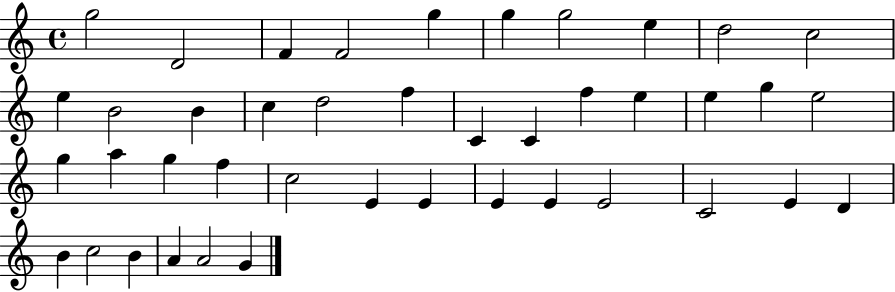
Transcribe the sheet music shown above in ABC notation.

X:1
T:
M:C
L:1/8
K:C
g4 D4 | F2 F4 g2 | g2 g4 e2 | d4 c4 |
e2 B4 B2 | c2 d4 f2 | C2 C2 f2 e2 | e2 g2 e4 |
g2 a2 g2 f2 | c4 E2 E2 | E2 E2 E4 | C4 E2 D2 |
B2 c4 B2 | A2 A4 G2 |]